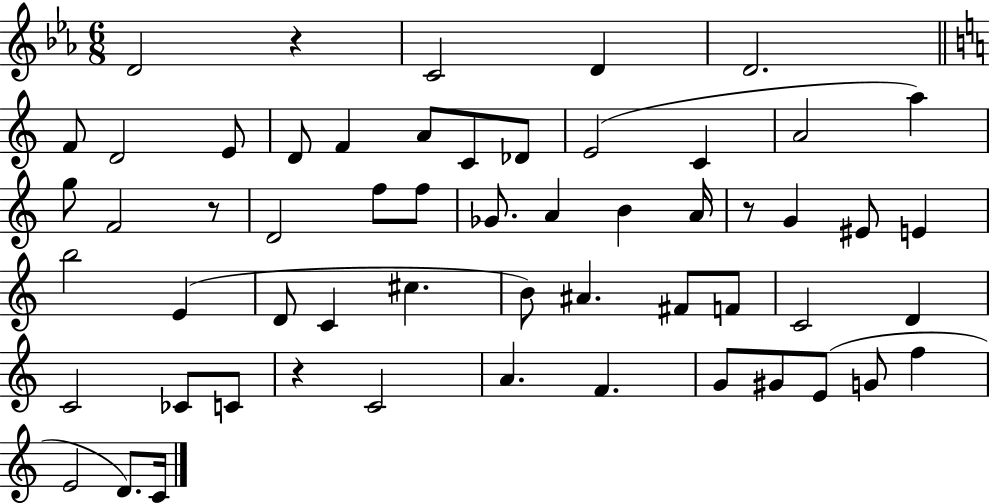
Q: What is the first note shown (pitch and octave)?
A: D4